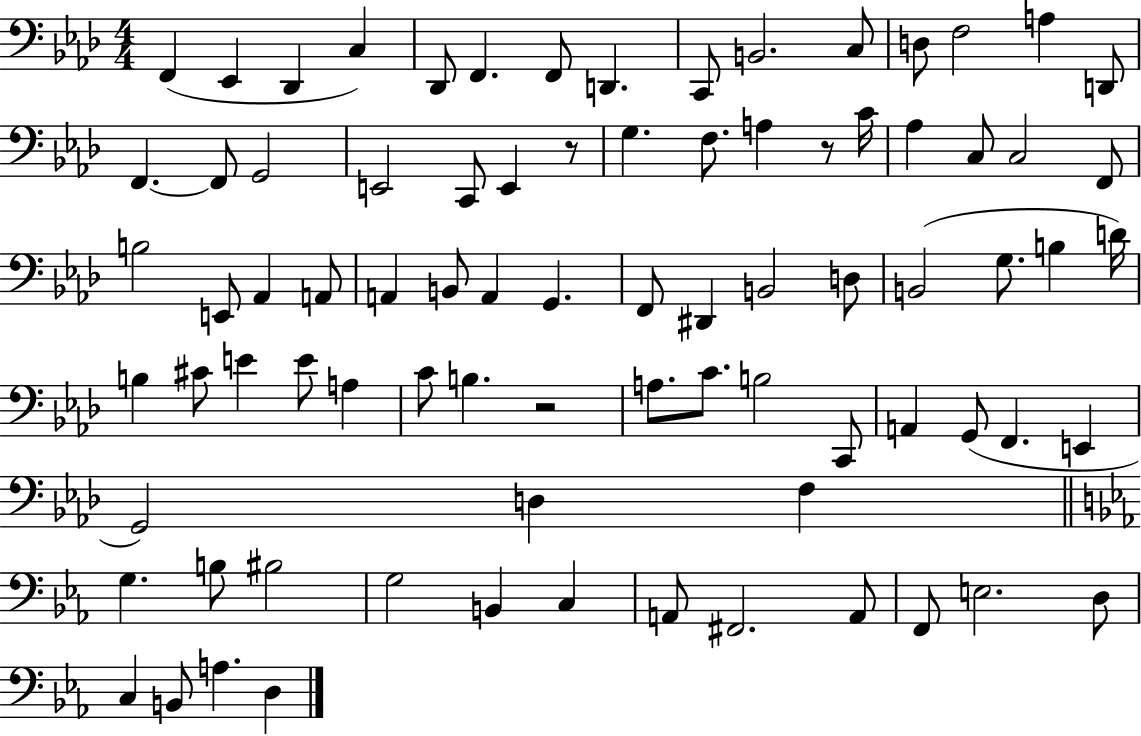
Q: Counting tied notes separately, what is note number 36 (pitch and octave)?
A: A2